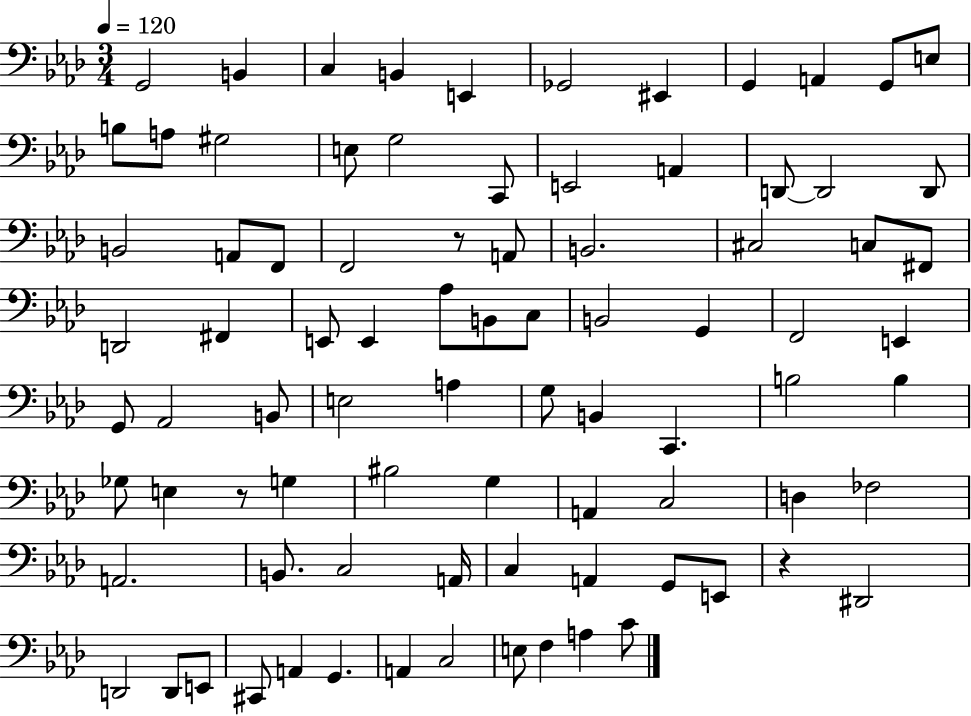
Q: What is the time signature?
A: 3/4